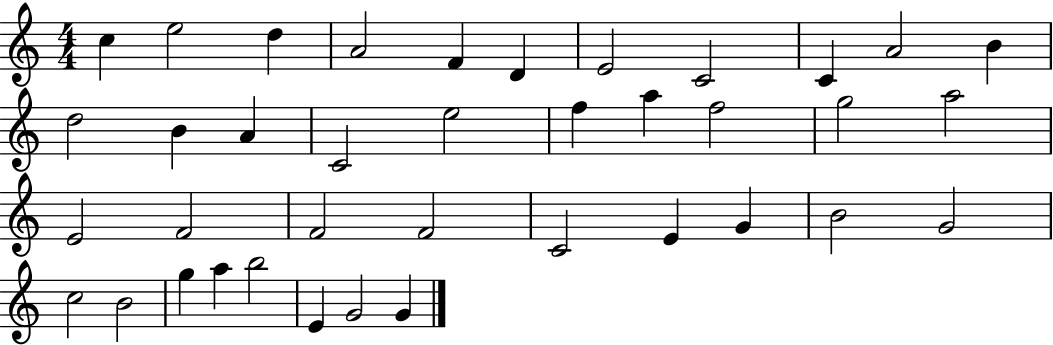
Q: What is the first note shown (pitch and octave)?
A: C5